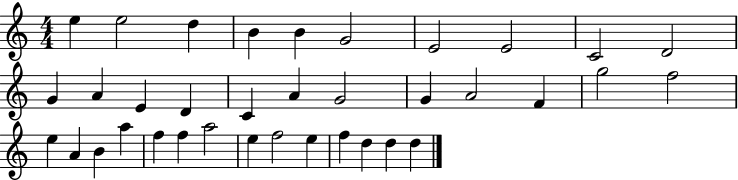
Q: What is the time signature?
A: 4/4